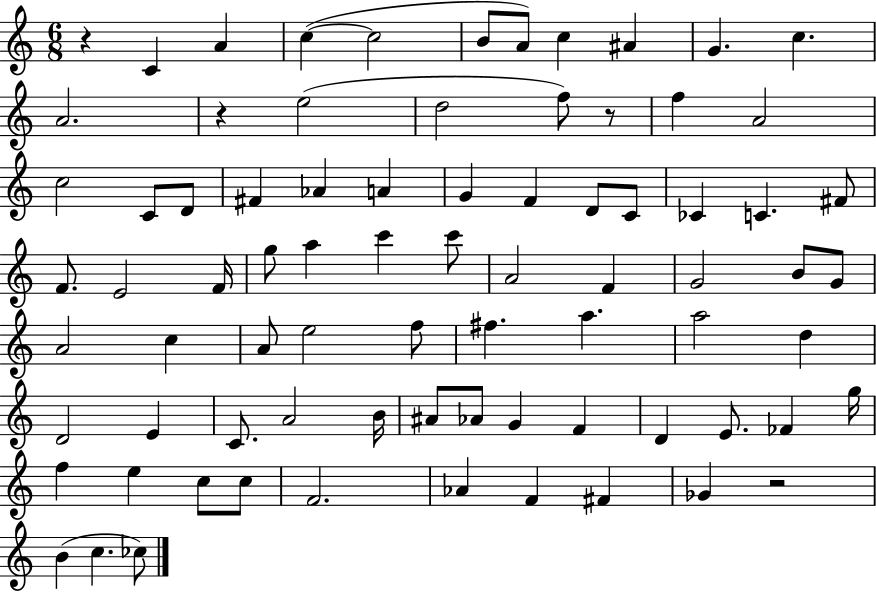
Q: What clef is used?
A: treble